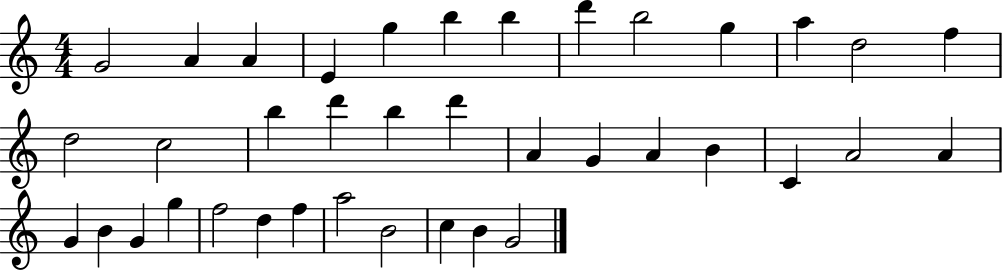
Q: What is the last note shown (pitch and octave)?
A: G4